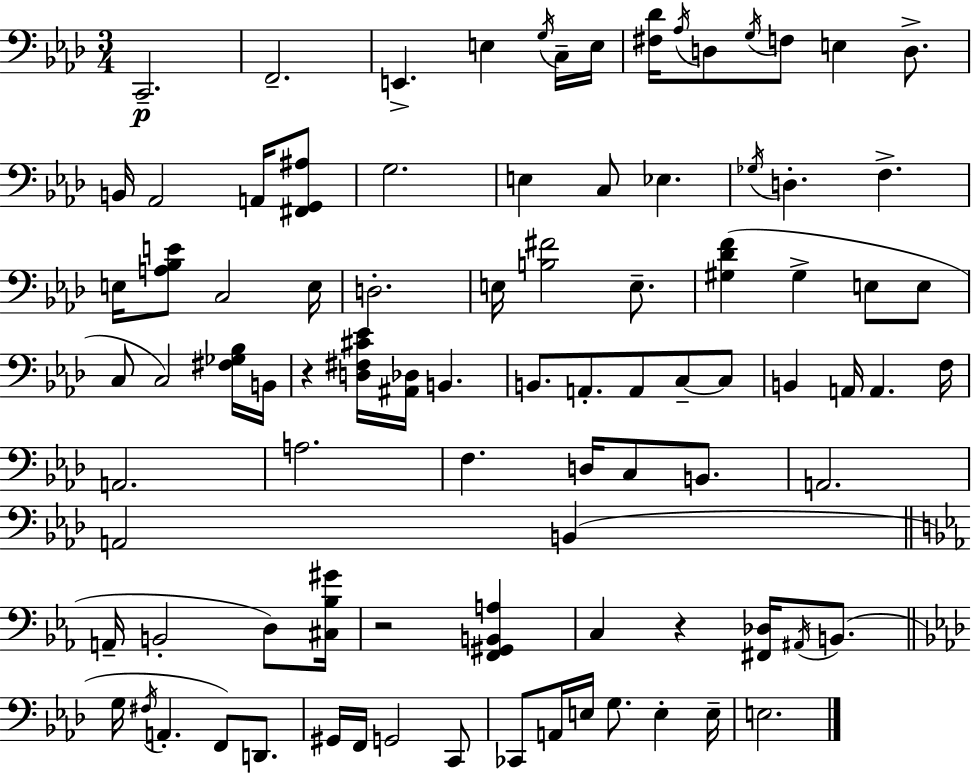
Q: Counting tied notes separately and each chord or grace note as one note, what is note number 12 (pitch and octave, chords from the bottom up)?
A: F3